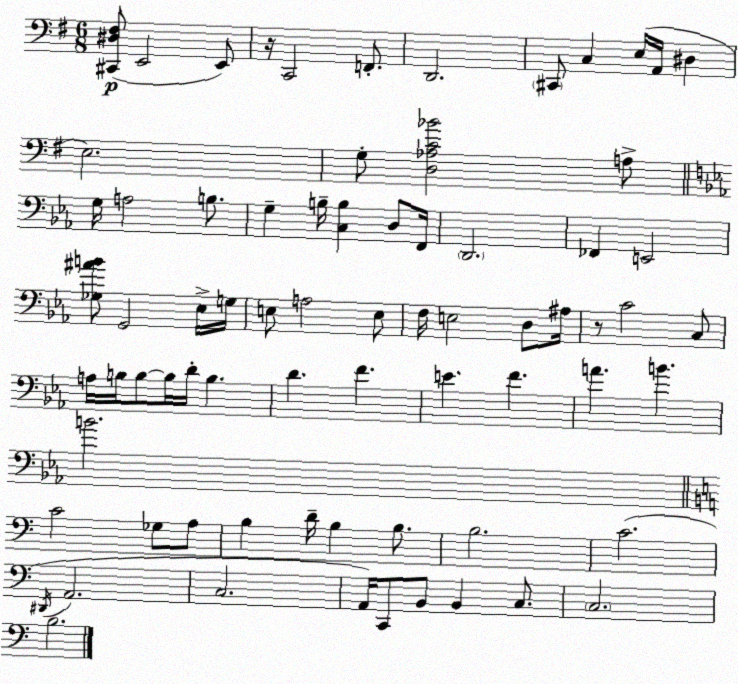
X:1
T:
M:6/8
L:1/8
K:Em clef=bass
(!p![^C,,^D,F,] E,,4 E,,) | z/2 C,,4 .=F,,3/2 | D,,6 | ^C,, =C,2 (E,/2 A,,/2 ^D,2 |
E,6) | .G, [D,_A,C_B]4 !accent!=A, ||
K:Eb clef=bass
G,/2 =A,4 =B,3/2 | !tenuto!G,2 !tenuto!=B,/2 [C,=B,]2 D, F,,/2 | D,,6 | _F,,2 =E,,4 |
[_G,^A=B] =G,,4 !accent!E,/2 =G,/2 | =E, =A,4 =E, | F,/2 =E,4 D, ^A,/2 | z C4 C, |
=A,/2 =B,/2 =B,- =B,/2 .D/2 =B,3 | D3 F3 | =E3 F3 | =A3 =B3 |
=B6 ||
K:Am clef=bass
C4 _G, A, | B,2 !tenuto!D/2 B,2 B,3/2 | B,6 | (C6 |
{/^D,,/2} A,,6 | C,6 | A,,/2) C,, B,, B,,2 C,3/2 | C,6 |
B,6 |]